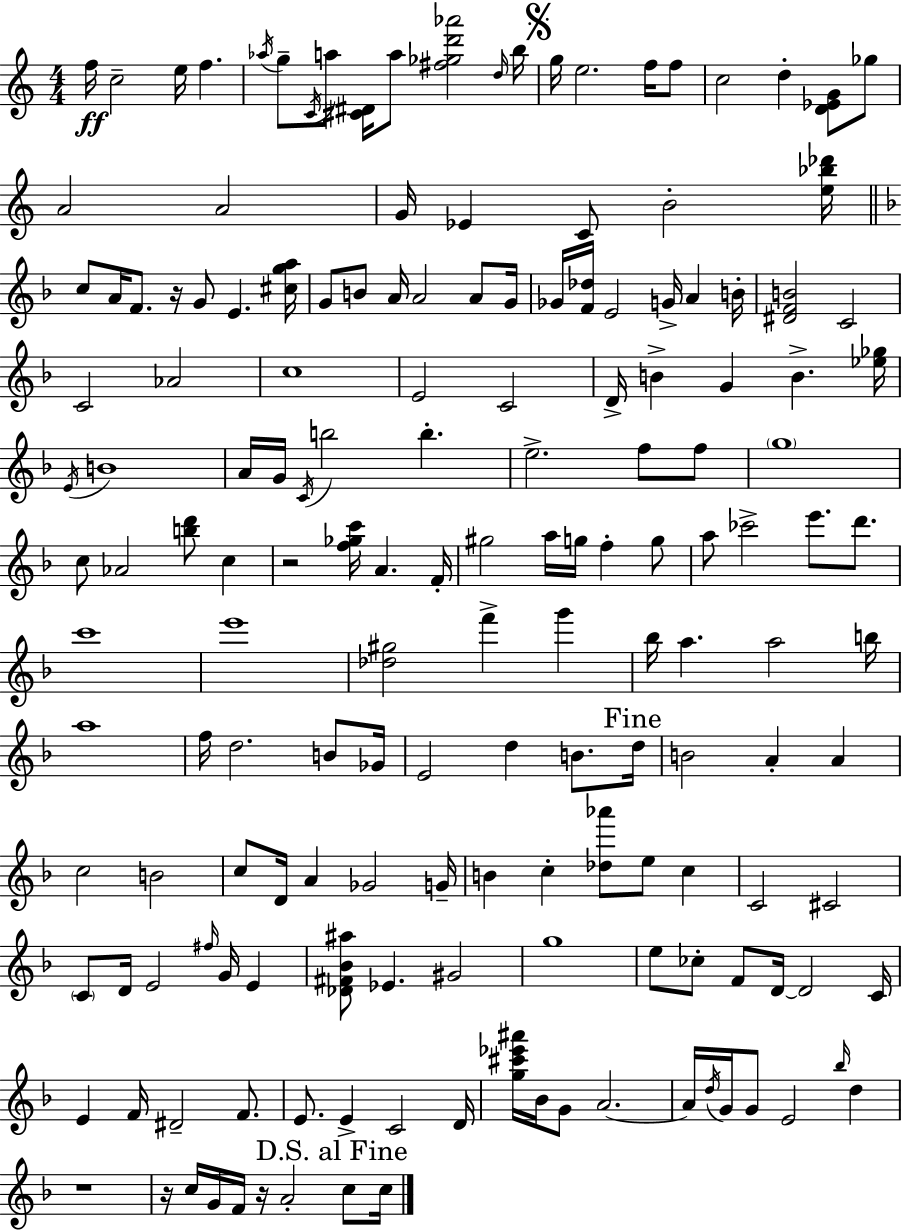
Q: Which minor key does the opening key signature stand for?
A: A minor